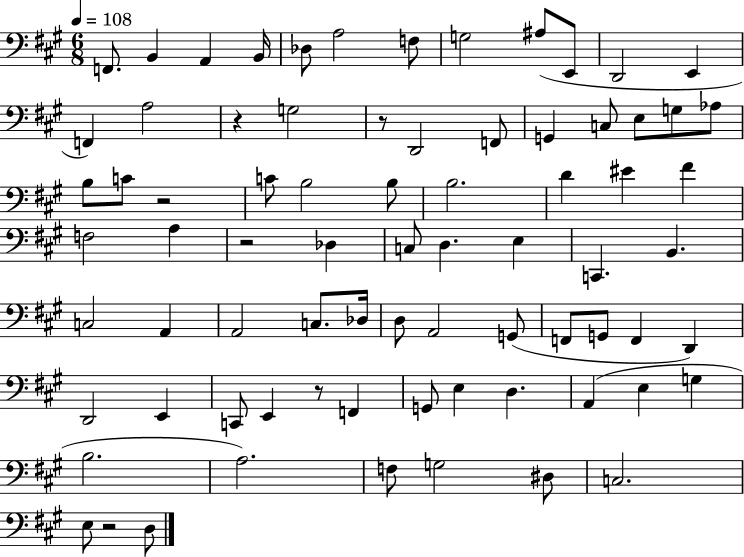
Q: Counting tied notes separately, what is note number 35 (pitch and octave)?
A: C3